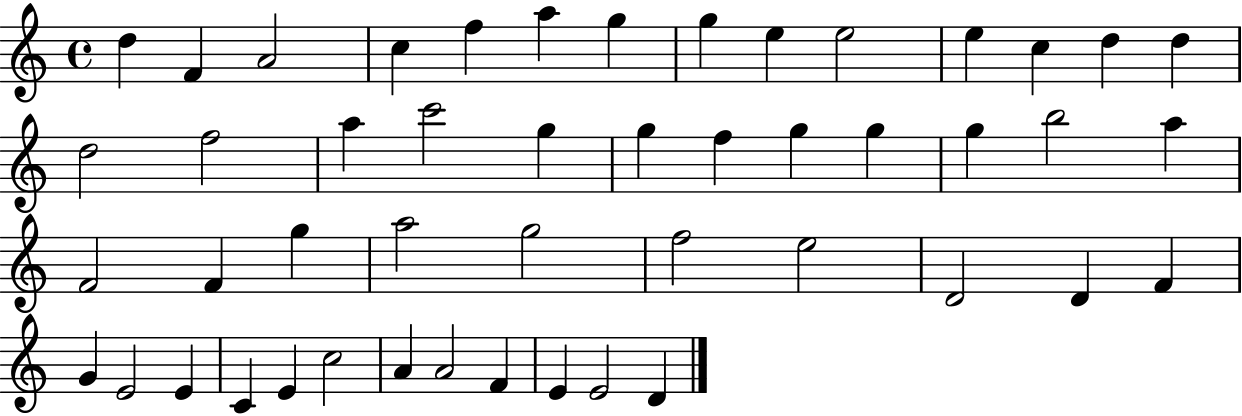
{
  \clef treble
  \time 4/4
  \defaultTimeSignature
  \key c \major
  d''4 f'4 a'2 | c''4 f''4 a''4 g''4 | g''4 e''4 e''2 | e''4 c''4 d''4 d''4 | \break d''2 f''2 | a''4 c'''2 g''4 | g''4 f''4 g''4 g''4 | g''4 b''2 a''4 | \break f'2 f'4 g''4 | a''2 g''2 | f''2 e''2 | d'2 d'4 f'4 | \break g'4 e'2 e'4 | c'4 e'4 c''2 | a'4 a'2 f'4 | e'4 e'2 d'4 | \break \bar "|."
}